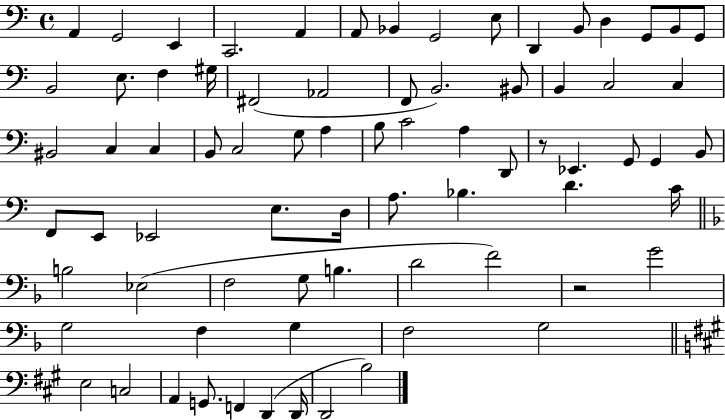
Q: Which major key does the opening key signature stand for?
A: C major